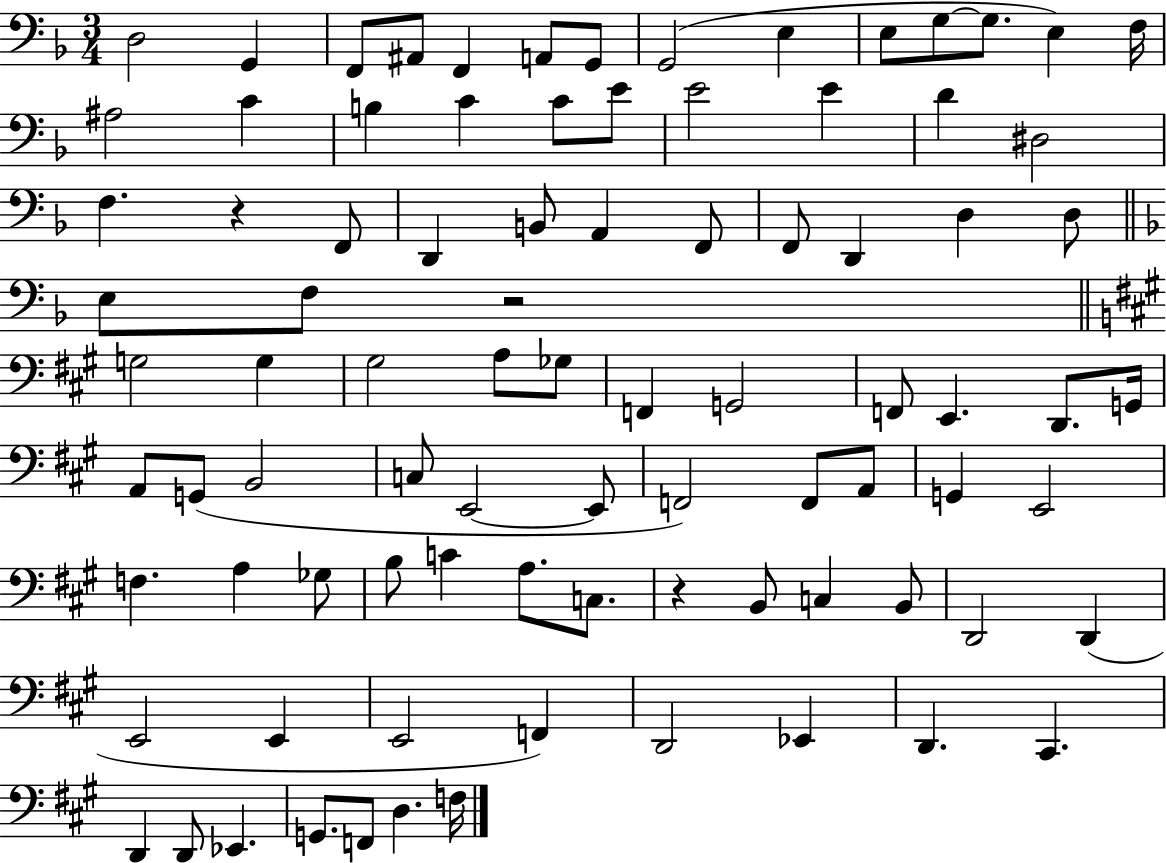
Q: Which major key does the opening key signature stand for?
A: F major